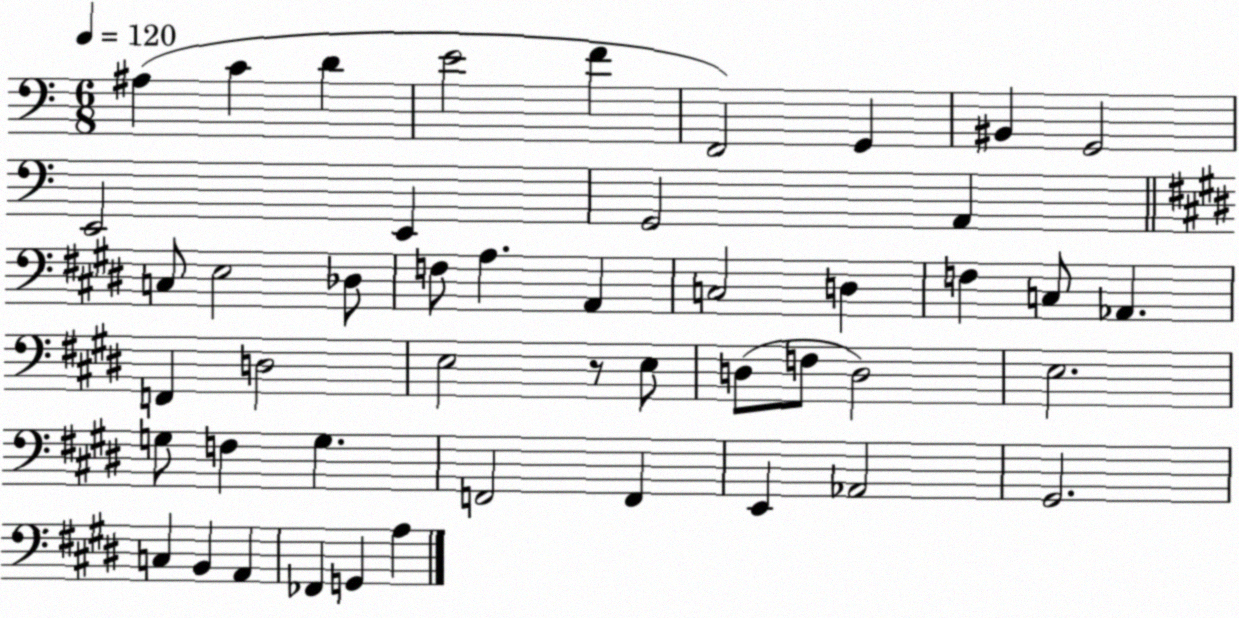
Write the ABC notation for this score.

X:1
T:
M:6/8
L:1/8
Q:1/4=120
K:C clef=bass
(^A,2 C2 D2 | E4 F2 | F,,4) G,,2 | ^B,,2 G,,4 |
E,,4 E,,2 | G,,4 A,,2 ||
K:E clef=bass
=C, E,4 _D, | =F, A,3 A,,2 | =C,4 =D,2 | =F,2 =C, _A,,3 |
=F,,2 =D,4 | E,4 z E, | (=D, =F, =D,4) | E,6 |
=G, =F,2 =G,3 | =F,,4 =F,,2 | E,,2 _A,,4 | G,,6 |
=C,2 B,,2 A,,2 | _F,,2 =G,,2 A,2 |]